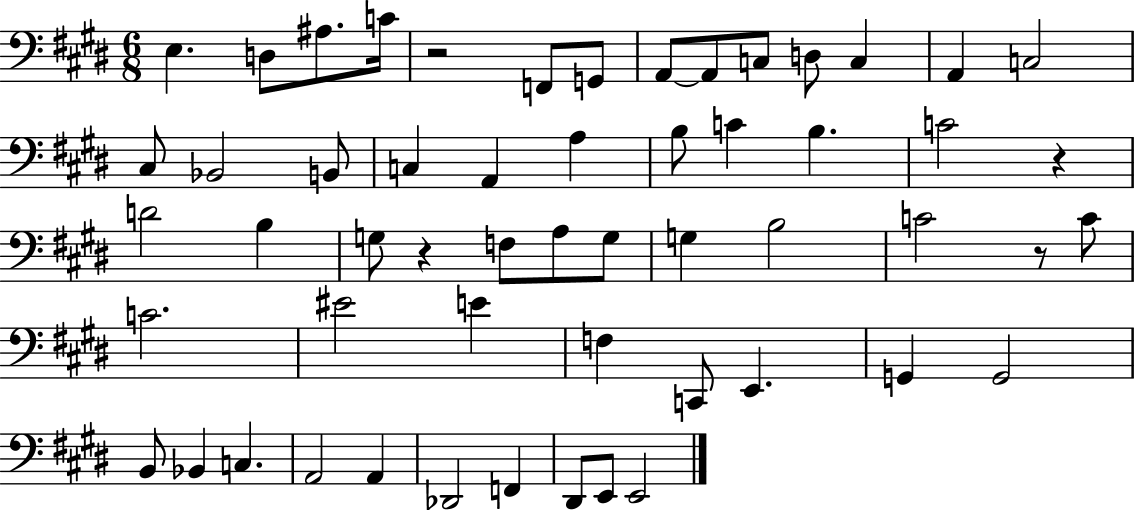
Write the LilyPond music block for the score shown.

{
  \clef bass
  \numericTimeSignature
  \time 6/8
  \key e \major
  e4. d8 ais8. c'16 | r2 f,8 g,8 | a,8~ a,8 c8 d8 c4 | a,4 c2 | \break cis8 bes,2 b,8 | c4 a,4 a4 | b8 c'4 b4. | c'2 r4 | \break d'2 b4 | g8 r4 f8 a8 g8 | g4 b2 | c'2 r8 c'8 | \break c'2. | eis'2 e'4 | f4 c,8 e,4. | g,4 g,2 | \break b,8 bes,4 c4. | a,2 a,4 | des,2 f,4 | dis,8 e,8 e,2 | \break \bar "|."
}